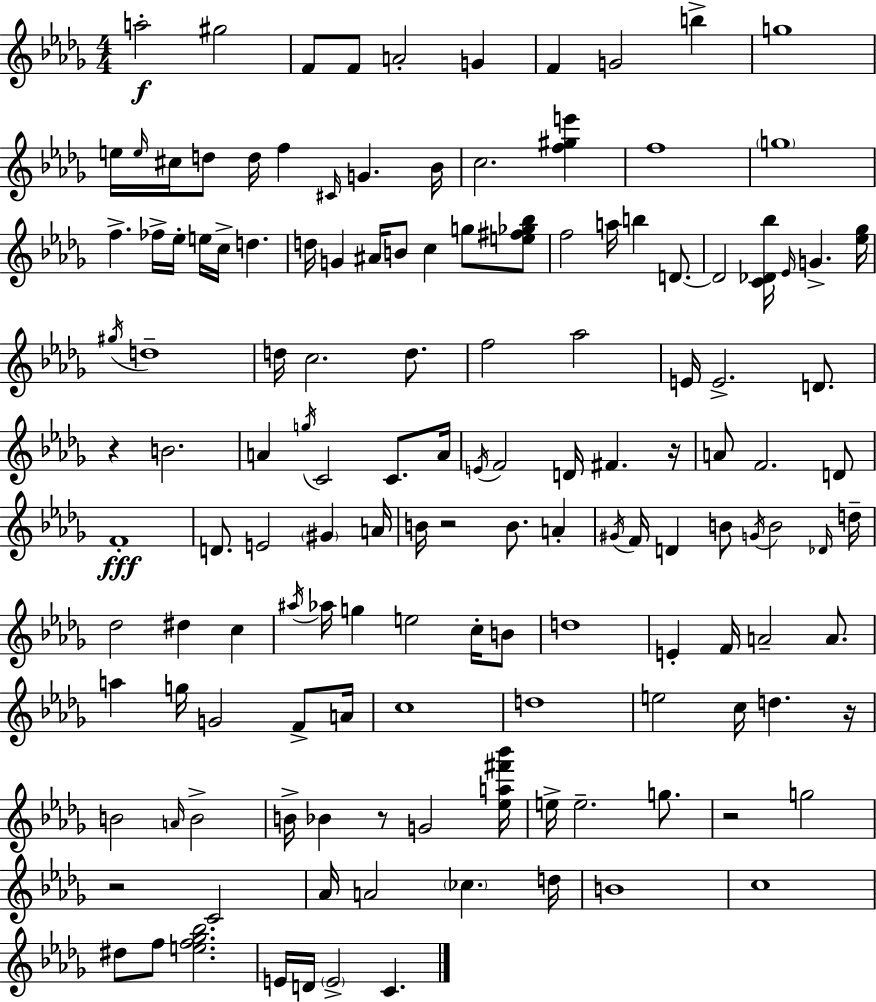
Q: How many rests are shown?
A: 7